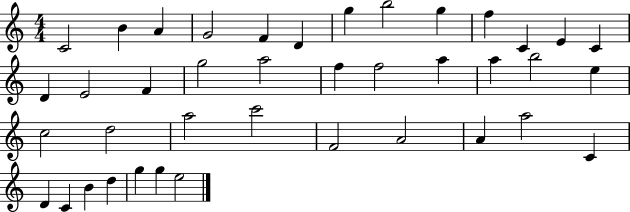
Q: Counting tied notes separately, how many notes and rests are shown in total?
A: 40